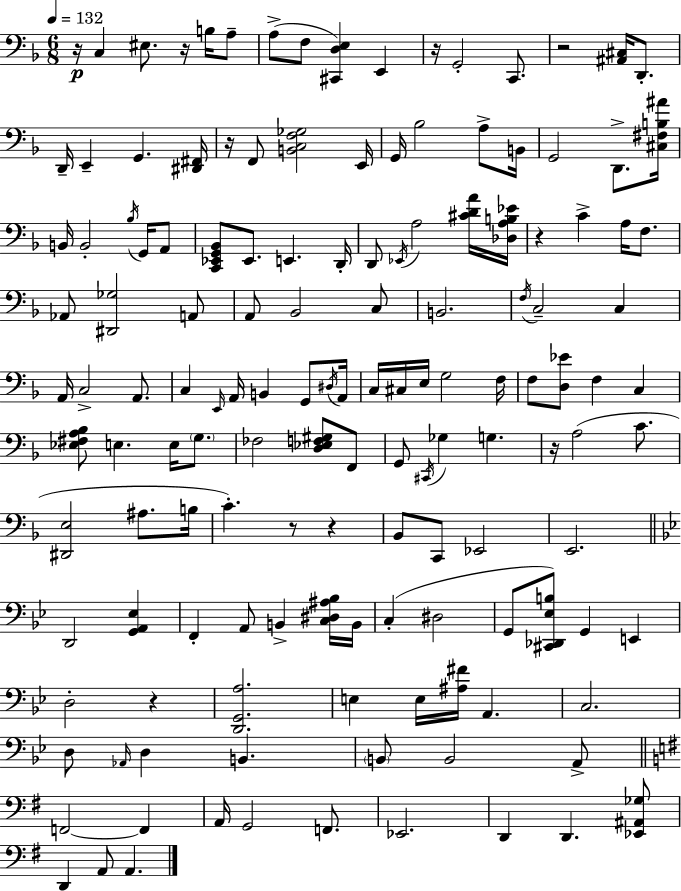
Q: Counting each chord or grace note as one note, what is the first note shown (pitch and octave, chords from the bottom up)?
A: C3